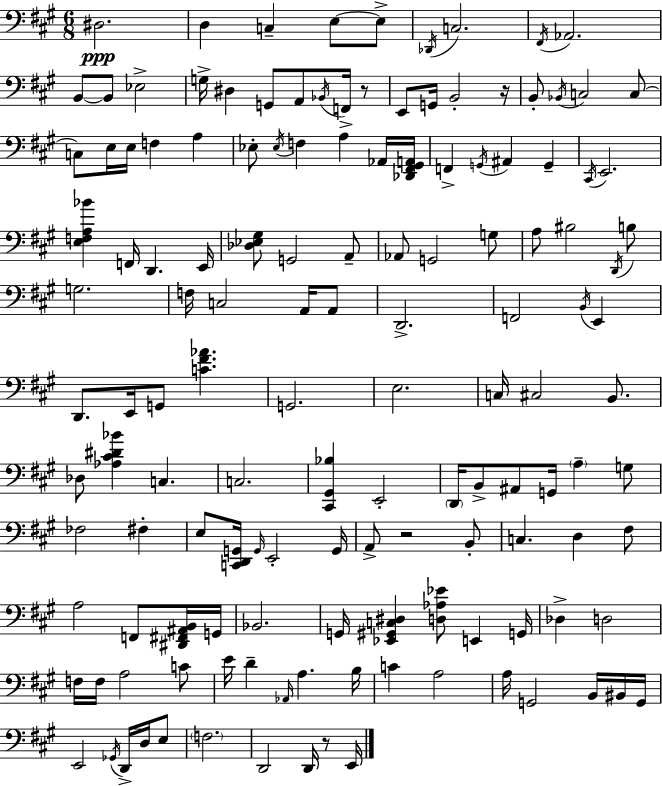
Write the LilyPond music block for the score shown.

{
  \clef bass
  \numericTimeSignature
  \time 6/8
  \key a \major
  dis2.\ppp | d4 c4-- e8~ e8-> | \acciaccatura { des,16 } c2. | \acciaccatura { fis,16 } aes,2. | \break b,8~ b,8 ees2-> | g16-> dis4 g,8 a,8 \acciaccatura { bes,16 } f,16-> r8 | e,8 g,16 b,2-. r16 | b,8-. \acciaccatura { bes,16 } c2 c8~ | \break c8 e16 e16 f4 a4 | ees8-. \acciaccatura { ees16 } f4 a4 aes,16 <des, fis, gis, a,>16 | f,4-> \acciaccatura { g,16 } ais,4 g,4-- | \acciaccatura { cis,16 } e,2. | \break <e f a bes'>4 f,16 d,4. e,16 | <des ees gis>8 g,2 a,8-- | aes,8 g,2 g8 | a8 bis2 \acciaccatura { d,16 } b8 | \break g2. | f16 c2 a,16 a,8 | d,2.-> | f,2 \acciaccatura { b,16 } e,4 | \break d,8. e,16 g,8 <c' fis' aes'>4. | g,2. | e2. | c16 cis2 b,8. | \break des8 <aes cis' dis' bes'>4 c4. | c2. | <cis, gis, bes>4 e,2-. | \parenthesize d,16 b,8-> ais,8 g,16 \parenthesize a4-- g8 | \break fes2 fis4-. | e8 <c, d, g,>16 \grace { g,16 } e,2-. g,16 | a,8-> r2 b,8-. | c4. d4 fis8 | \break a2 f,8 <dis, fis, ais, b,>16 g,16 | bes,2. | g,16 <ees, gis, c dis>4 <d aes ees'>8 e,4 g,16 | des4-> d2 | \break f16 f16 a2 c'8 | e'16 d'4-- \grace { aes,16 } a4. b16 | c'4 a2 | a16 g,2 b,16 bis,16 g,16 | \break e,2 \acciaccatura { ges,16 } d,16-> d16 e8 | \parenthesize f2. | d,2 d,16 r8 e,16 | \bar "|."
}